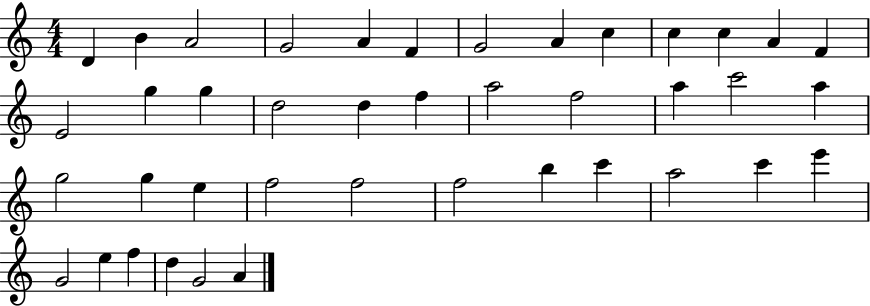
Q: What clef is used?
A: treble